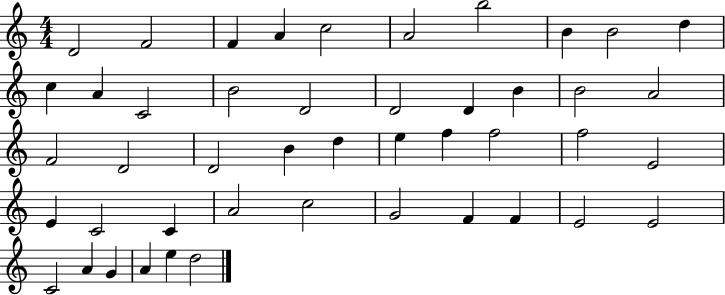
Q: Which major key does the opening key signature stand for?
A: C major